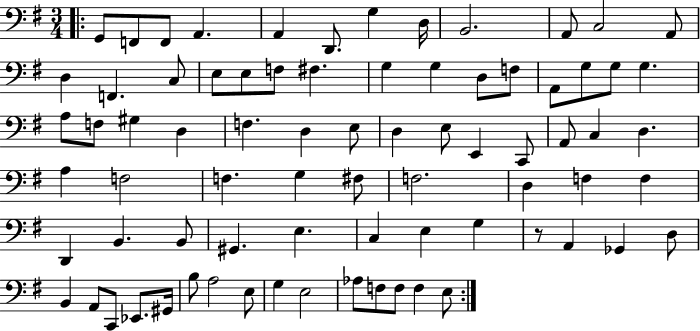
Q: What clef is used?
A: bass